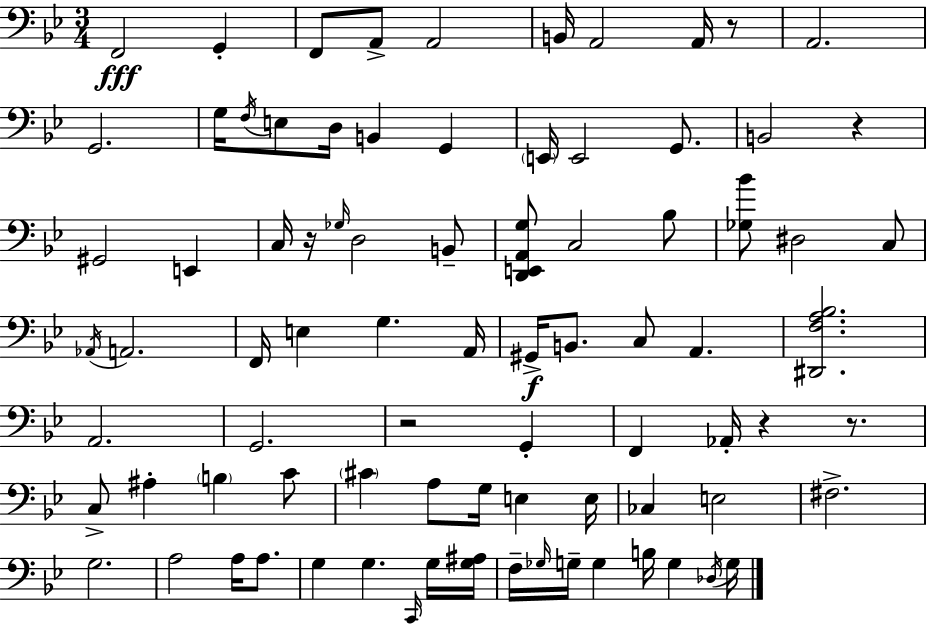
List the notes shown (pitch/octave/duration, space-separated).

F2/h G2/q F2/e A2/e A2/h B2/s A2/h A2/s R/e A2/h. G2/h. G3/s {F3/s} E3/e D3/s B2/q G2/q E2/s E2/h G2/e. B2/h R/q G#2/h E2/q C3/s R/s {Gb3/s} D3/h B2/e [D2,E2,A2,G3]/e C3/h Bb3/e [Gb3,Bb4]/e D#3/h C3/e {Ab2/s} A2/h. F2/s E3/q G3/q. A2/s G#2/s B2/e. C3/e A2/q. [D#2,F3,A3,Bb3]/h. A2/h. G2/h. R/h G2/q F2/q Ab2/s R/q R/e. C3/e A#3/q B3/q C4/e C#4/q A3/e G3/s E3/q E3/s Cb3/q E3/h F#3/h. G3/h. A3/h A3/s A3/e. G3/q G3/q. {C2/s} G3/s [G3,A#3]/s F3/s {Gb3/s} G3/s G3/q B3/s G3/q {Db3/s} G3/s